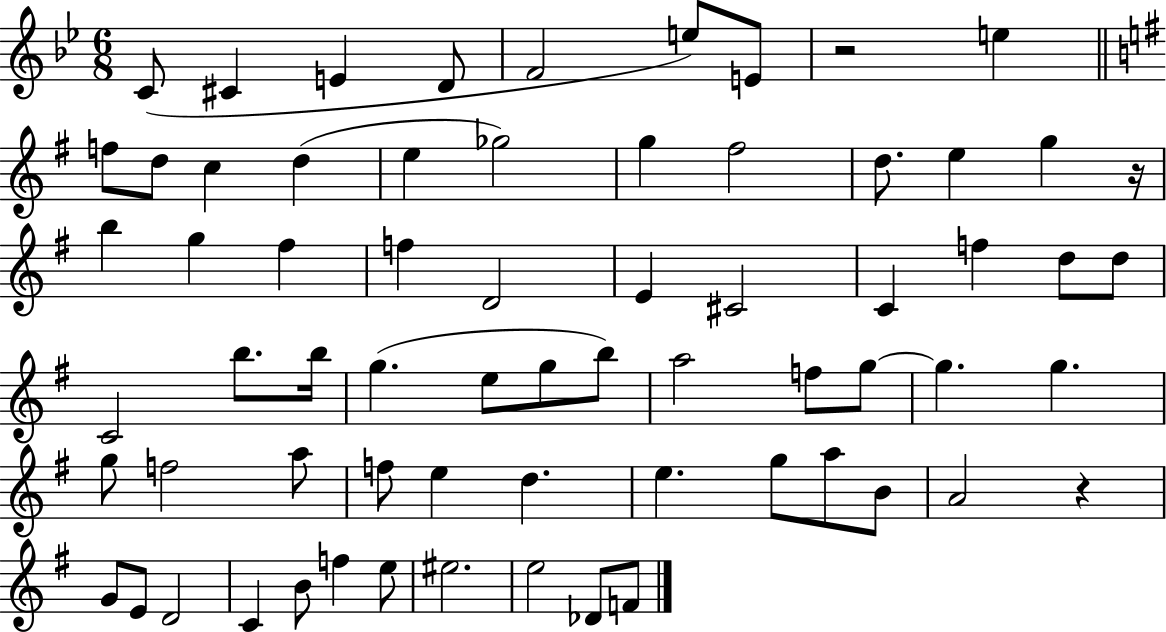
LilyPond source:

{
  \clef treble
  \numericTimeSignature
  \time 6/8
  \key bes \major
  c'8( cis'4 e'4 d'8 | f'2 e''8) e'8 | r2 e''4 | \bar "||" \break \key e \minor f''8 d''8 c''4 d''4( | e''4 ges''2) | g''4 fis''2 | d''8. e''4 g''4 r16 | \break b''4 g''4 fis''4 | f''4 d'2 | e'4 cis'2 | c'4 f''4 d''8 d''8 | \break c'2 b''8. b''16 | g''4.( e''8 g''8 b''8) | a''2 f''8 g''8~ | g''4. g''4. | \break g''8 f''2 a''8 | f''8 e''4 d''4. | e''4. g''8 a''8 b'8 | a'2 r4 | \break g'8 e'8 d'2 | c'4 b'8 f''4 e''8 | eis''2. | e''2 des'8 f'8 | \break \bar "|."
}